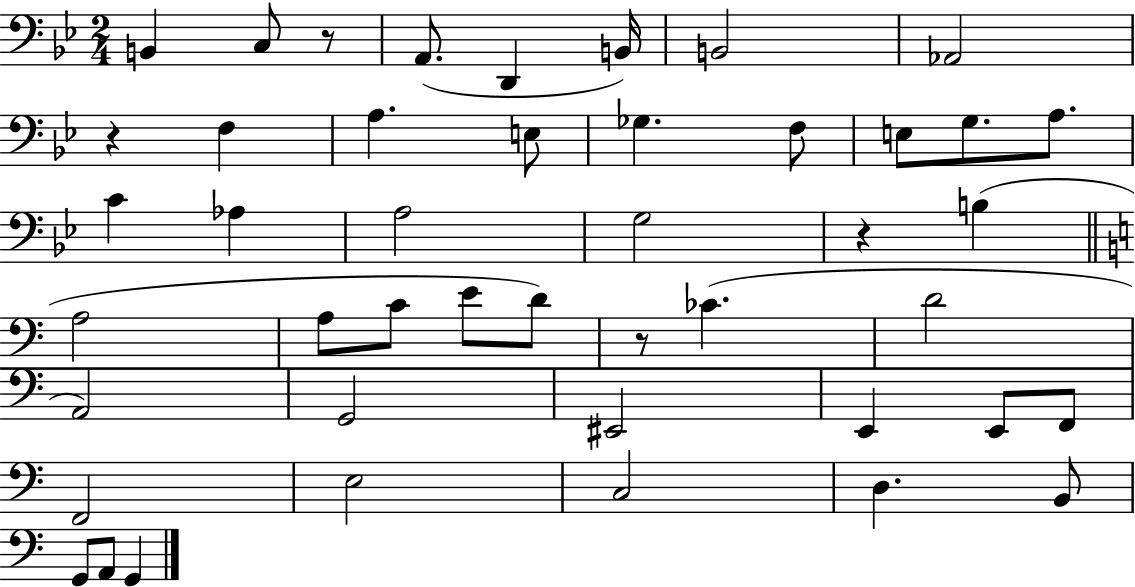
X:1
T:
M:2/4
L:1/8
K:Bb clef=bass
=B,,2 C, z | (A,,3/2 D,,2 =B,,/2) | =B,,4 | _A,,4 |
z2 F,2 | A,3 =E, | _G,3 F, | =E, G,3/2 A,3/2 |
C2 _A,2 | A,4 | G,4 | z2 (=B,2 ||
K:Am clef=bass
A,4 | A, C E D) | z (_C3 | D4 |
A,,4) | G,,4 | ^E,,4 | E,,2 E,, F,, |
F,,4 | E,4 | C,4 | D,3 B,, |
G,, A,, G,,2 |]